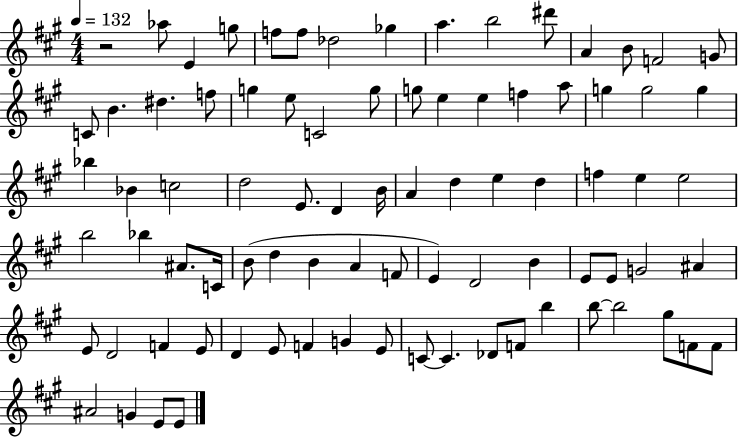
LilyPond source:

{
  \clef treble
  \numericTimeSignature
  \time 4/4
  \key a \major
  \tempo 4 = 132
  r2 aes''8 e'4 g''8 | f''8 f''8 des''2 ges''4 | a''4. b''2 dis'''8 | a'4 b'8 f'2 g'8 | \break c'8 b'4. dis''4. f''8 | g''4 e''8 c'2 g''8 | g''8 e''4 e''4 f''4 a''8 | g''4 g''2 g''4 | \break bes''4 bes'4 c''2 | d''2 e'8. d'4 b'16 | a'4 d''4 e''4 d''4 | f''4 e''4 e''2 | \break b''2 bes''4 ais'8. c'16 | b'8( d''4 b'4 a'4 f'8 | e'4) d'2 b'4 | e'8 e'8 g'2 ais'4 | \break e'8 d'2 f'4 e'8 | d'4 e'8 f'4 g'4 e'8 | c'8~ c'4. des'8 f'8 b''4 | b''8~ b''2 gis''8 f'8 f'8 | \break ais'2 g'4 e'8 e'8 | \bar "|."
}